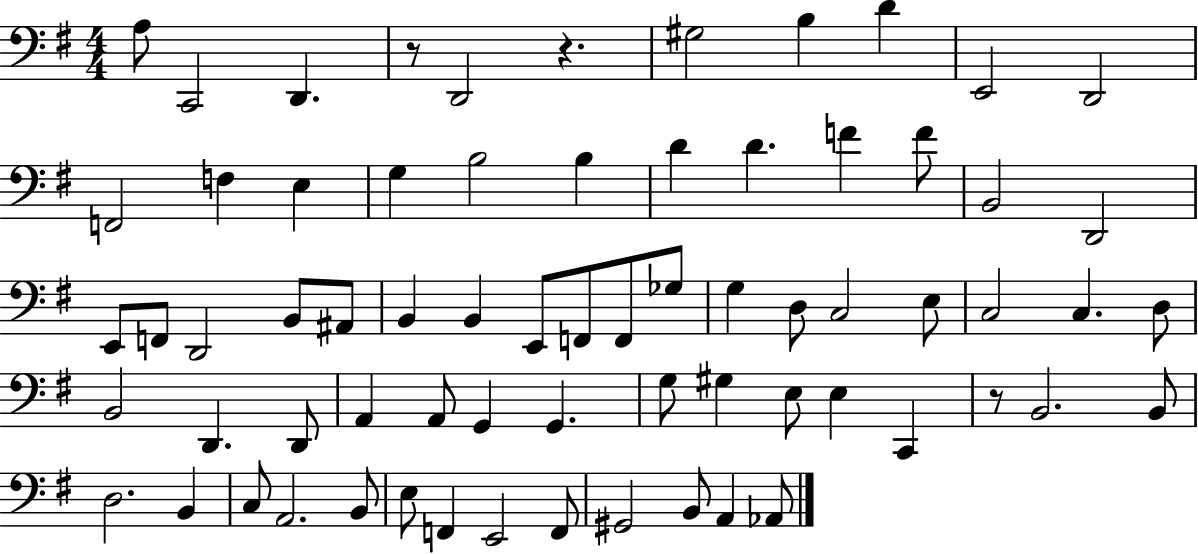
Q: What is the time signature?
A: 4/4